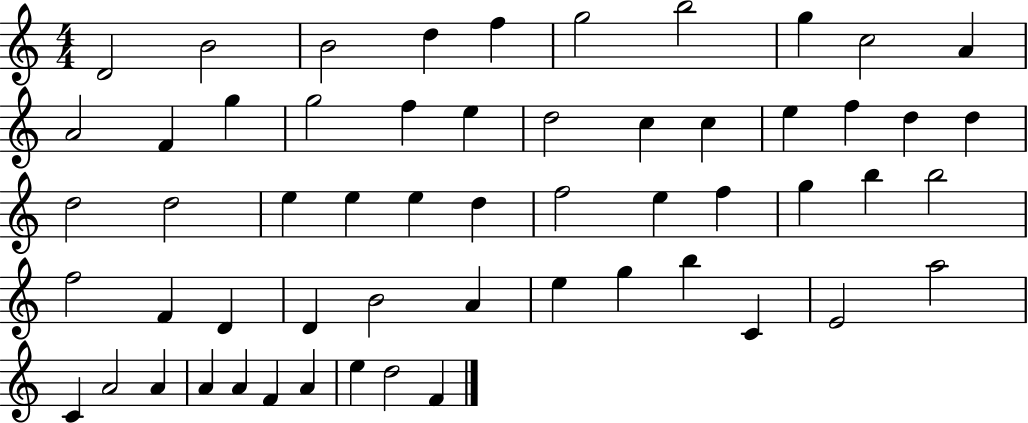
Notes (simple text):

D4/h B4/h B4/h D5/q F5/q G5/h B5/h G5/q C5/h A4/q A4/h F4/q G5/q G5/h F5/q E5/q D5/h C5/q C5/q E5/q F5/q D5/q D5/q D5/h D5/h E5/q E5/q E5/q D5/q F5/h E5/q F5/q G5/q B5/q B5/h F5/h F4/q D4/q D4/q B4/h A4/q E5/q G5/q B5/q C4/q E4/h A5/h C4/q A4/h A4/q A4/q A4/q F4/q A4/q E5/q D5/h F4/q